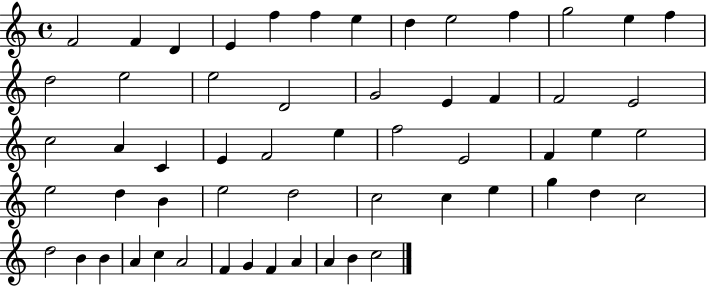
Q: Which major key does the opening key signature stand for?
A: C major